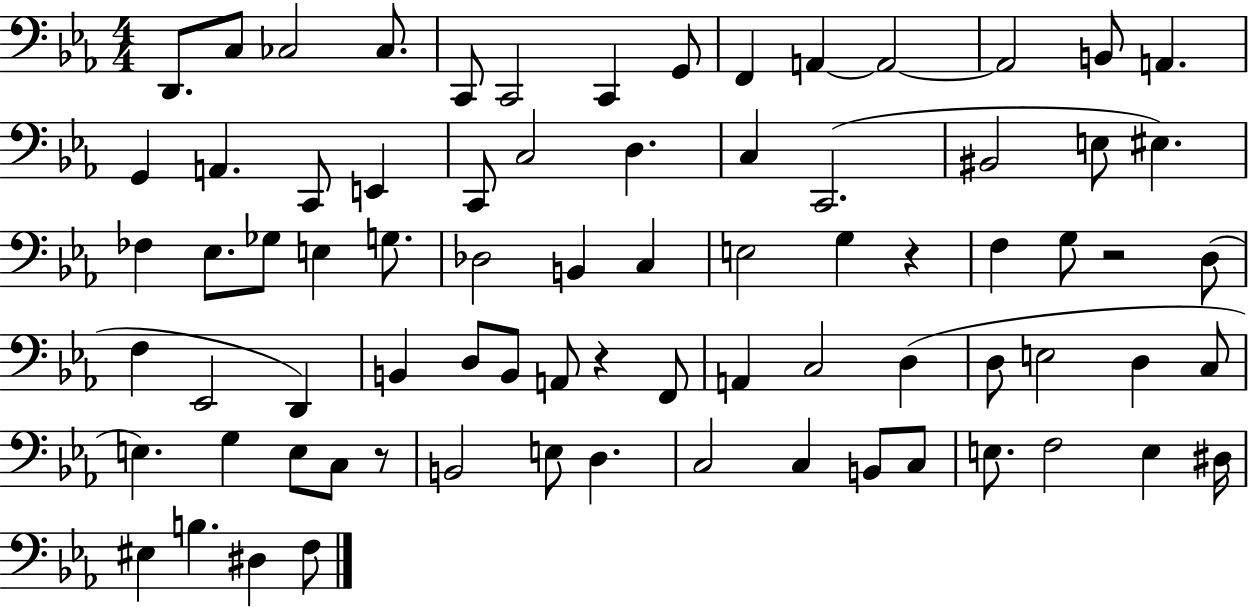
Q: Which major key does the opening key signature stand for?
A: Eb major